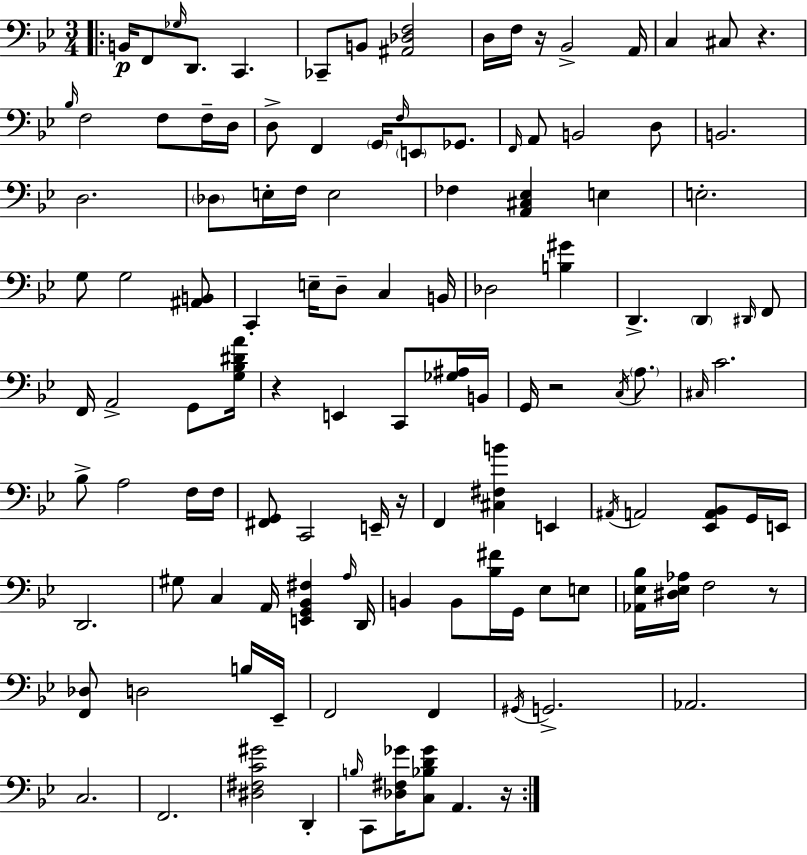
{
  \clef bass
  \numericTimeSignature
  \time 3/4
  \key bes \major
  \repeat volta 2 { \bar ".|:" b,16\p f,8 \grace { ges16 } d,8. c,4. | ces,8-- b,8 <ais, des f>2 | d16 f16 r16 bes,2-> a,16 | c4 cis8 r4. | \break \grace { bes16 } f2 f8 f16-- d16 | d8-> f,4 \parenthesize g,16 \grace { f16 } \parenthesize e,8 ges,8. | \grace { f,16 } a,8 b,2 d8 | b,2. | \break d2. | \parenthesize des8 e16-. f16 e2 | fes4 <a, cis ees>4 e4 | e2.-. | \break g8 g2 <ais, b,>8 | c,4-. e16-- d8-- c4 b,16 | des2 <b gis'>4 | d,4.-> \parenthesize d,4 \grace { dis,16 } f,8 | \break f,16 a,2-> g,8 <g bes dis' a'>16 | r4 e,4 c,8 <ges ais>16 b,16 | g,16 r2 \acciaccatura { c16 } \parenthesize a8. | \grace { cis16 } c'2. | \break bes8-> a2 f16 f16 | <fis, g,>8 c,2 e,16-- r16 | f,4 <cis fis b'>4 e,4 | \acciaccatura { ais,16 } a,2 <ees, a, bes,>8 g,16 e,16 | \break d,2. | gis8 c4 a,16 <e, g, bes, fis>4 \grace { a16 } d,16 | b,4 b,8 <bes fis'>16 g,16 ees8 e8 | <aes, ees bes>16 <dis ees aes>16 f2 r8 | \break <f, des>8 d2 b16 ees,16-- | f,2 f,4 | \acciaccatura { gis,16 } g,2.-> | aes,2. | \break c2. | f,2. | <dis fis c' gis'>2 d,4-. | \grace { b16 } c,8 <des fis ges'>16 <c bes d' ges'>8 a,4. r16 | \break }
}